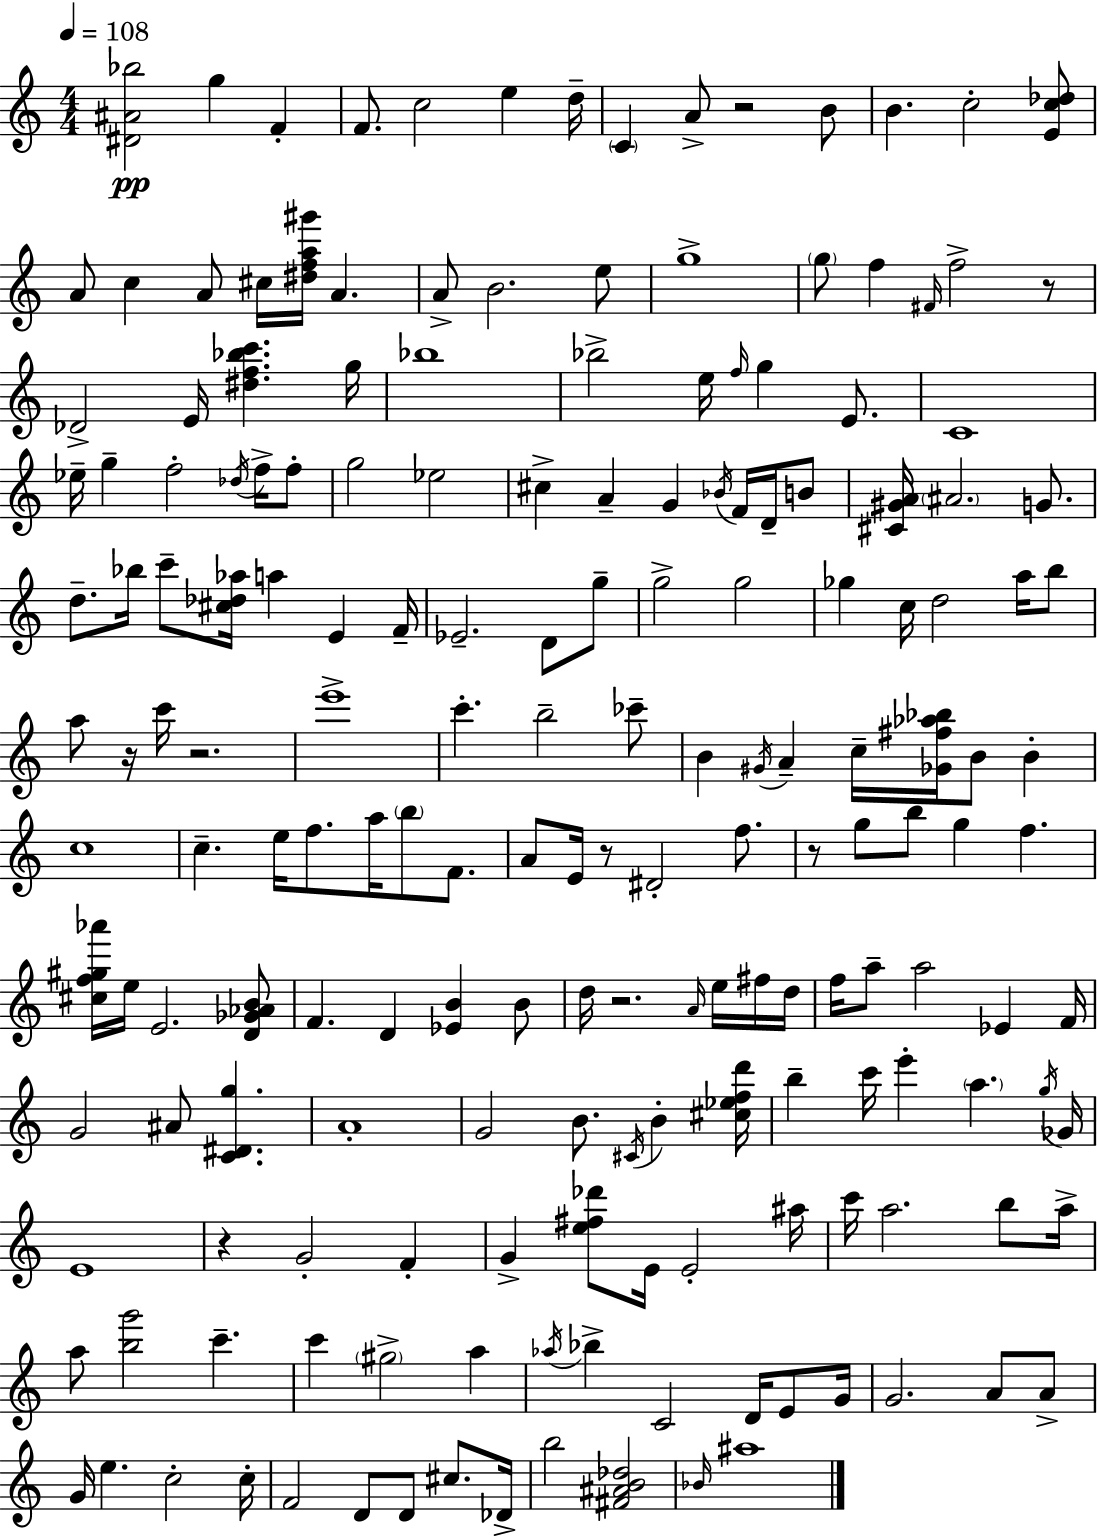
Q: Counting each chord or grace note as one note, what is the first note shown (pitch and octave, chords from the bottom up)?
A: [D#4,A#4,Bb5]